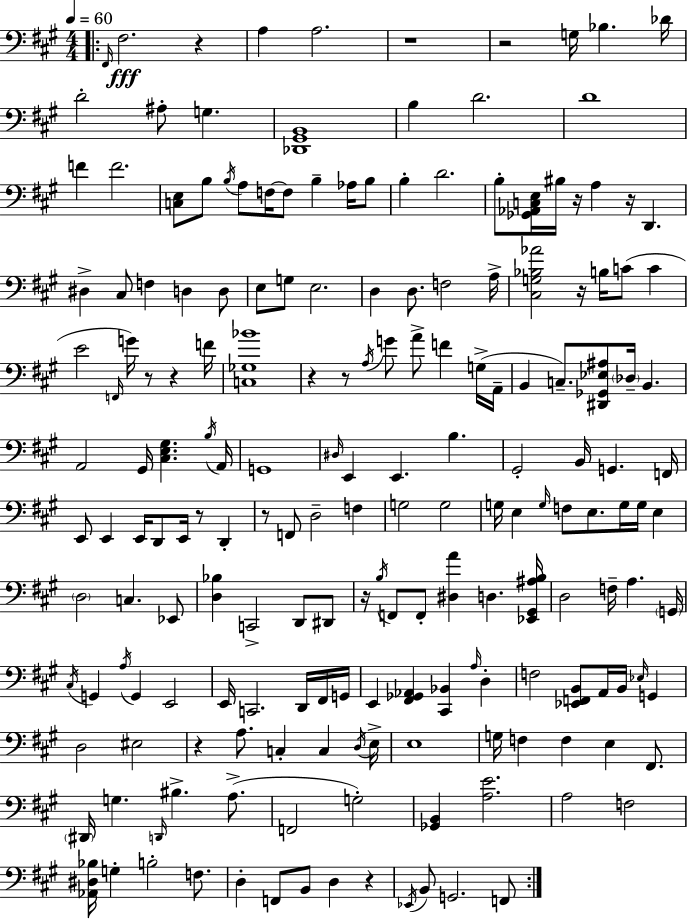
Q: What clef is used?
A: bass